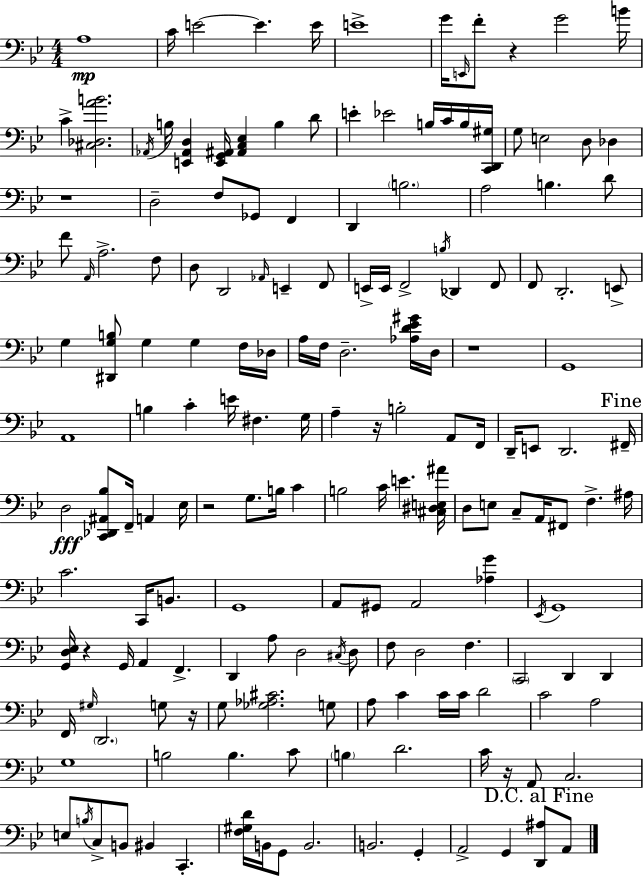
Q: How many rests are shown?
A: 8